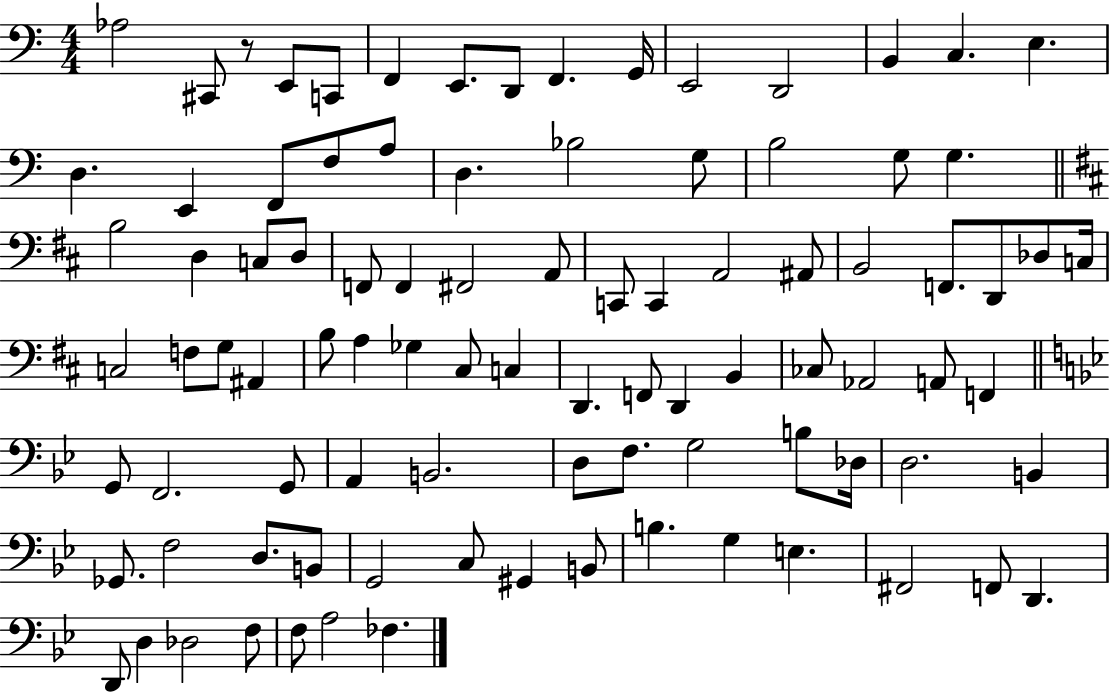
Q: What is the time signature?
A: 4/4